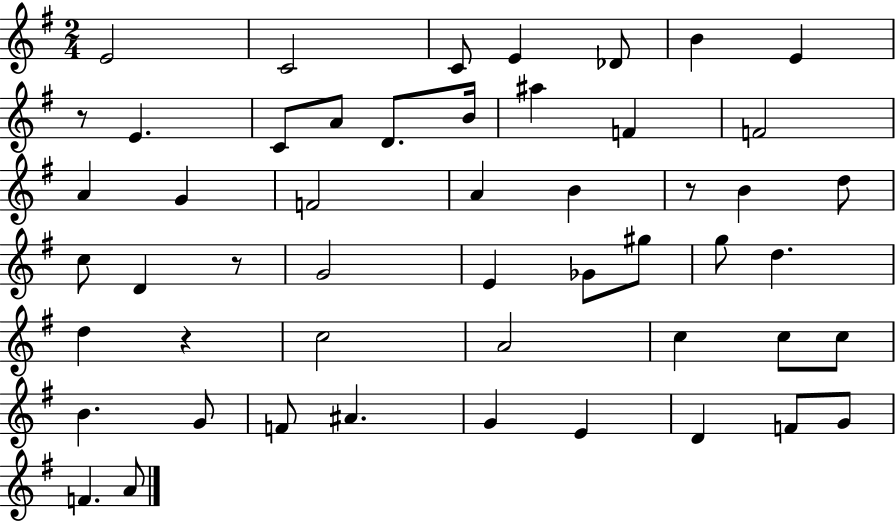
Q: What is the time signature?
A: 2/4